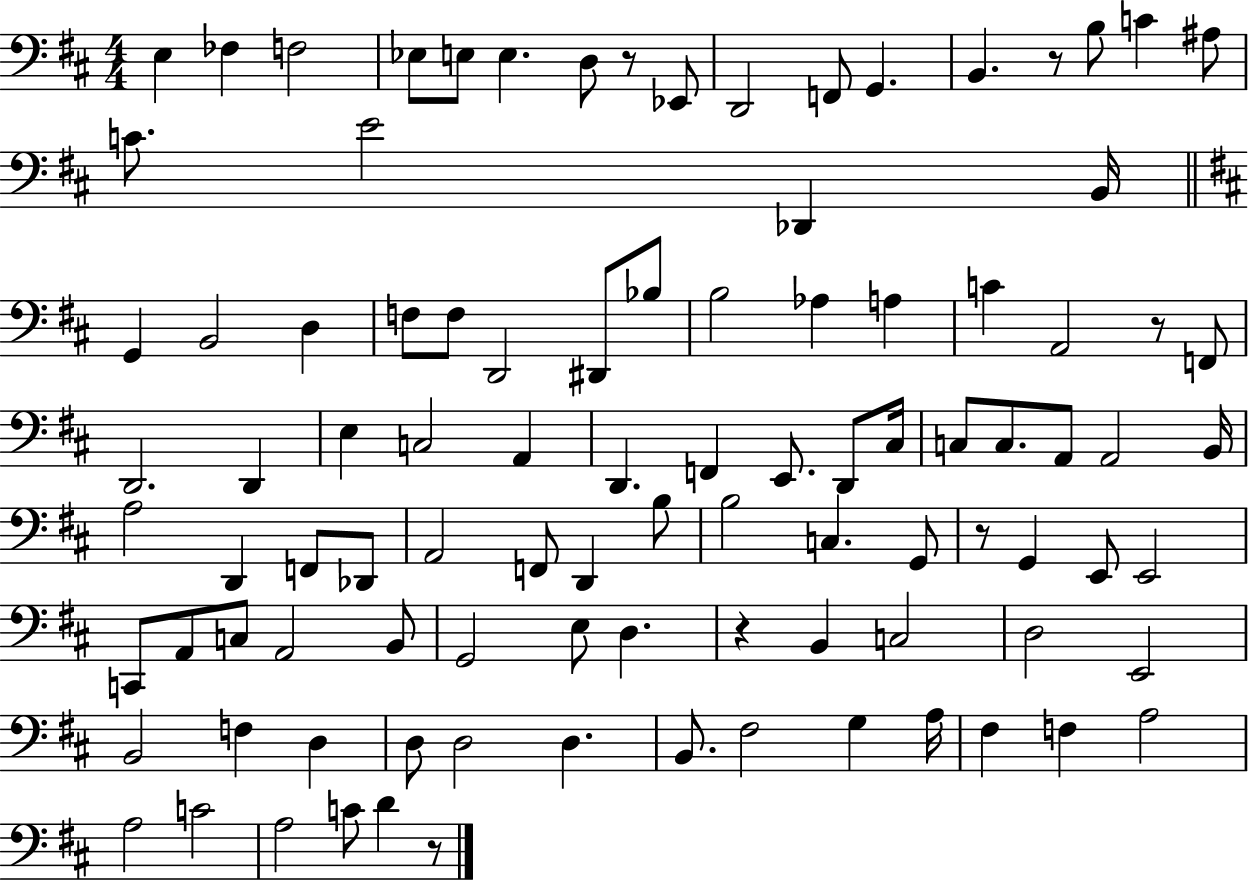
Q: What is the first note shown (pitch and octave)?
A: E3